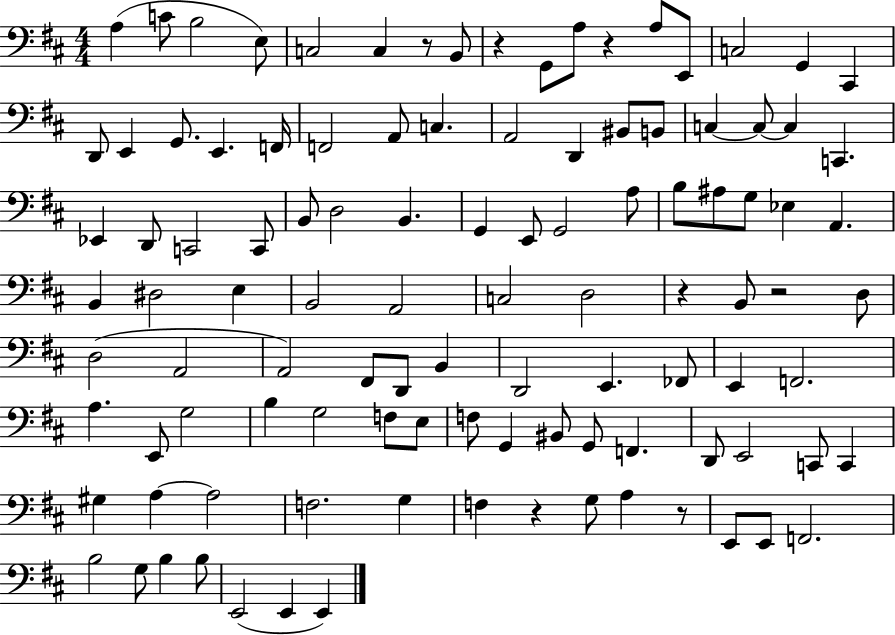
A3/q C4/e B3/h E3/e C3/h C3/q R/e B2/e R/q G2/e A3/e R/q A3/e E2/e C3/h G2/q C#2/q D2/e E2/q G2/e. E2/q. F2/s F2/h A2/e C3/q. A2/h D2/q B#2/e B2/e C3/q C3/e C3/q C2/q. Eb2/q D2/e C2/h C2/e B2/e D3/h B2/q. G2/q E2/e G2/h A3/e B3/e A#3/e G3/e Eb3/q A2/q. B2/q D#3/h E3/q B2/h A2/h C3/h D3/h R/q B2/e R/h D3/e D3/h A2/h A2/h F#2/e D2/e B2/q D2/h E2/q. Fb2/e E2/q F2/h. A3/q. E2/e G3/h B3/q G3/h F3/e E3/e F3/e G2/q B#2/e G2/e F2/q. D2/e E2/h C2/e C2/q G#3/q A3/q A3/h F3/h. G3/q F3/q R/q G3/e A3/q R/e E2/e E2/e F2/h. B3/h G3/e B3/q B3/e E2/h E2/q E2/q